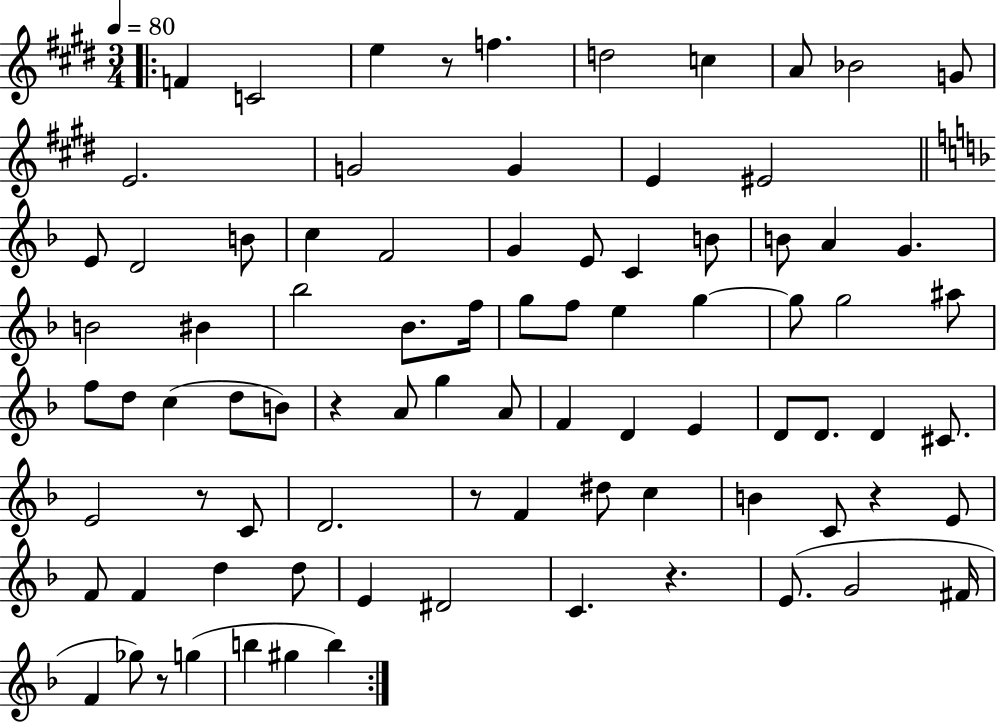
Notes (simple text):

F4/q C4/h E5/q R/e F5/q. D5/h C5/q A4/e Bb4/h G4/e E4/h. G4/h G4/q E4/q E#4/h E4/e D4/h B4/e C5/q F4/h G4/q E4/e C4/q B4/e B4/e A4/q G4/q. B4/h B#4/q Bb5/h Bb4/e. F5/s G5/e F5/e E5/q G5/q G5/e G5/h A#5/e F5/e D5/e C5/q D5/e B4/e R/q A4/e G5/q A4/e F4/q D4/q E4/q D4/e D4/e. D4/q C#4/e. E4/h R/e C4/e D4/h. R/e F4/q D#5/e C5/q B4/q C4/e R/q E4/e F4/e F4/q D5/q D5/e E4/q D#4/h C4/q. R/q. E4/e. G4/h F#4/s F4/q Gb5/e R/e G5/q B5/q G#5/q B5/q